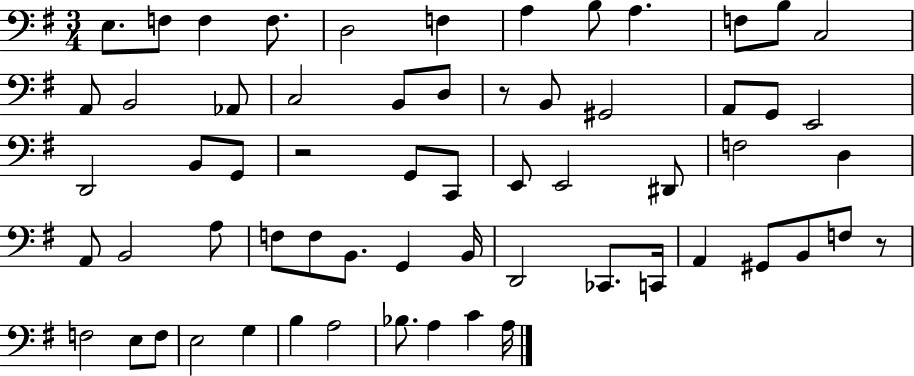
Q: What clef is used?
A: bass